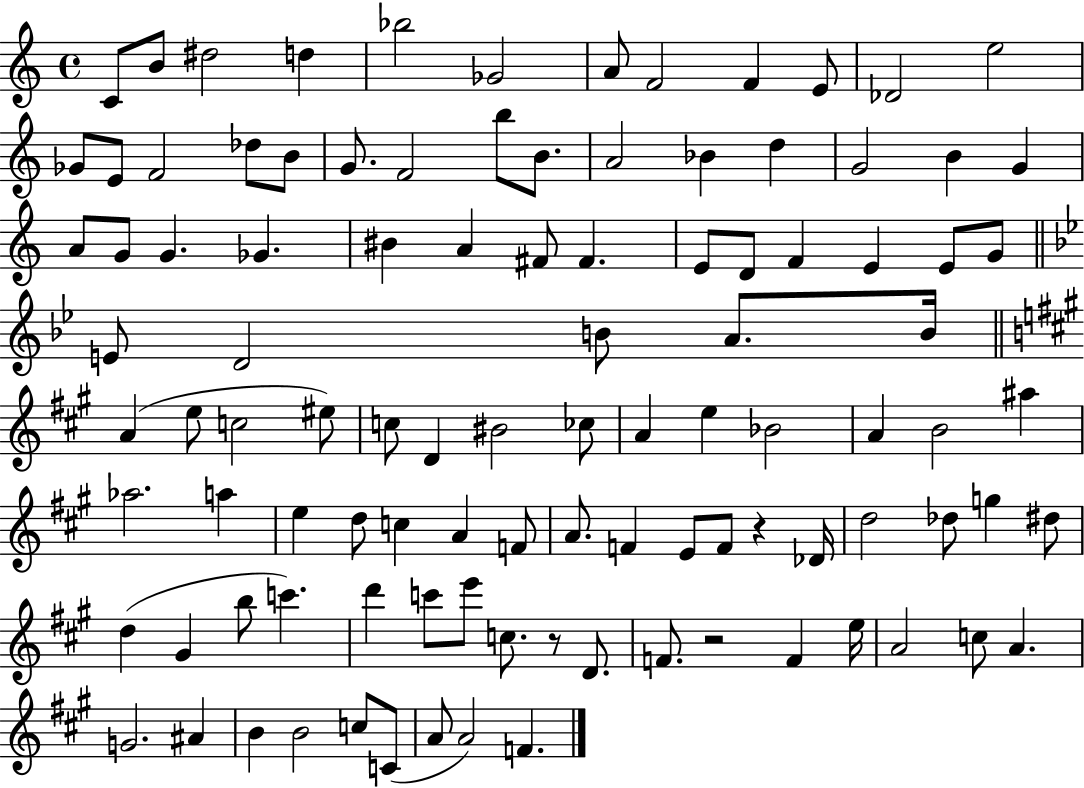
C4/e B4/e D#5/h D5/q Bb5/h Gb4/h A4/e F4/h F4/q E4/e Db4/h E5/h Gb4/e E4/e F4/h Db5/e B4/e G4/e. F4/h B5/e B4/e. A4/h Bb4/q D5/q G4/h B4/q G4/q A4/e G4/e G4/q. Gb4/q. B#4/q A4/q F#4/e F#4/q. E4/e D4/e F4/q E4/q E4/e G4/e E4/e D4/h B4/e A4/e. B4/s A4/q E5/e C5/h E#5/e C5/e D4/q B#4/h Cb5/e A4/q E5/q Bb4/h A4/q B4/h A#5/q Ab5/h. A5/q E5/q D5/e C5/q A4/q F4/e A4/e. F4/q E4/e F4/e R/q Db4/s D5/h Db5/e G5/q D#5/e D5/q G#4/q B5/e C6/q. D6/q C6/e E6/e C5/e. R/e D4/e. F4/e. R/h F4/q E5/s A4/h C5/e A4/q. G4/h. A#4/q B4/q B4/h C5/e C4/e A4/e A4/h F4/q.